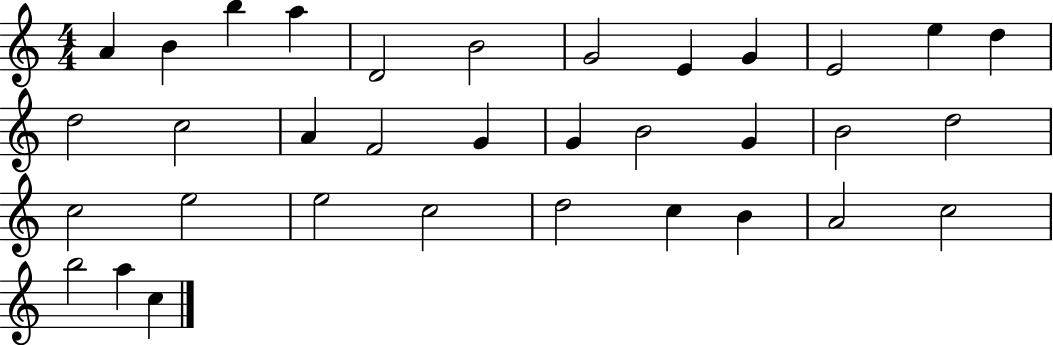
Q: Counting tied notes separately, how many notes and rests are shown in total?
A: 34